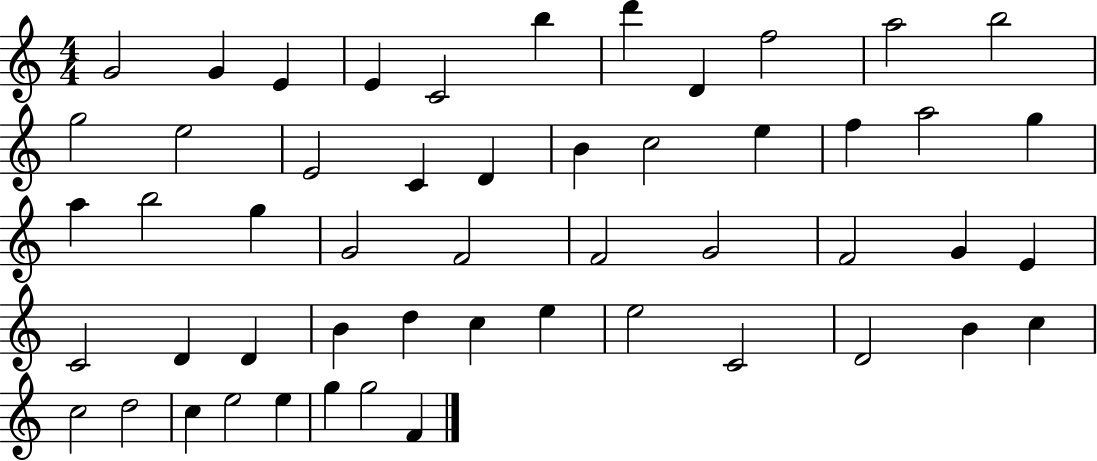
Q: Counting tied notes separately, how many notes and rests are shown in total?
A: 52